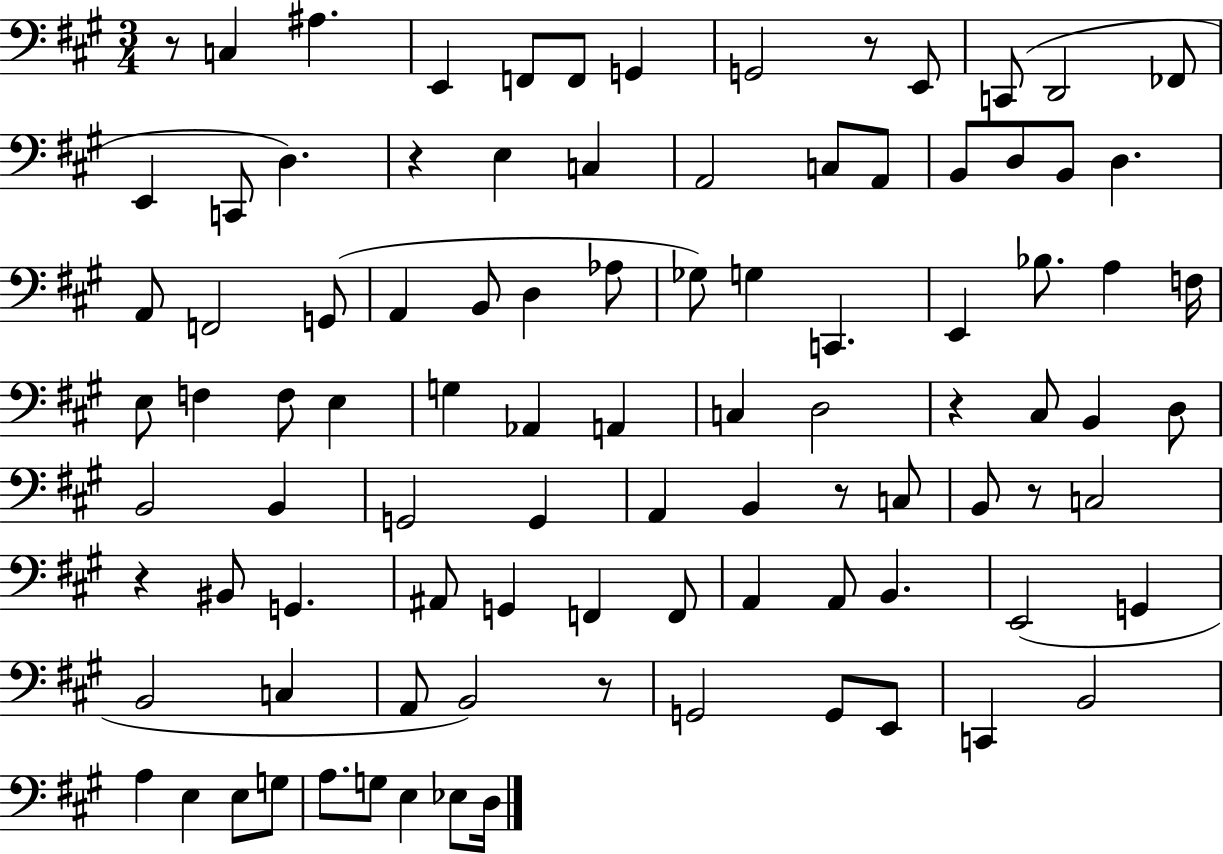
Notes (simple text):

R/e C3/q A#3/q. E2/q F2/e F2/e G2/q G2/h R/e E2/e C2/e D2/h Fb2/e E2/q C2/e D3/q. R/q E3/q C3/q A2/h C3/e A2/e B2/e D3/e B2/e D3/q. A2/e F2/h G2/e A2/q B2/e D3/q Ab3/e Gb3/e G3/q C2/q. E2/q Bb3/e. A3/q F3/s E3/e F3/q F3/e E3/q G3/q Ab2/q A2/q C3/q D3/h R/q C#3/e B2/q D3/e B2/h B2/q G2/h G2/q A2/q B2/q R/e C3/e B2/e R/e C3/h R/q B#2/e G2/q. A#2/e G2/q F2/q F2/e A2/q A2/e B2/q. E2/h G2/q B2/h C3/q A2/e B2/h R/e G2/h G2/e E2/e C2/q B2/h A3/q E3/q E3/e G3/e A3/e. G3/e E3/q Eb3/e D3/s